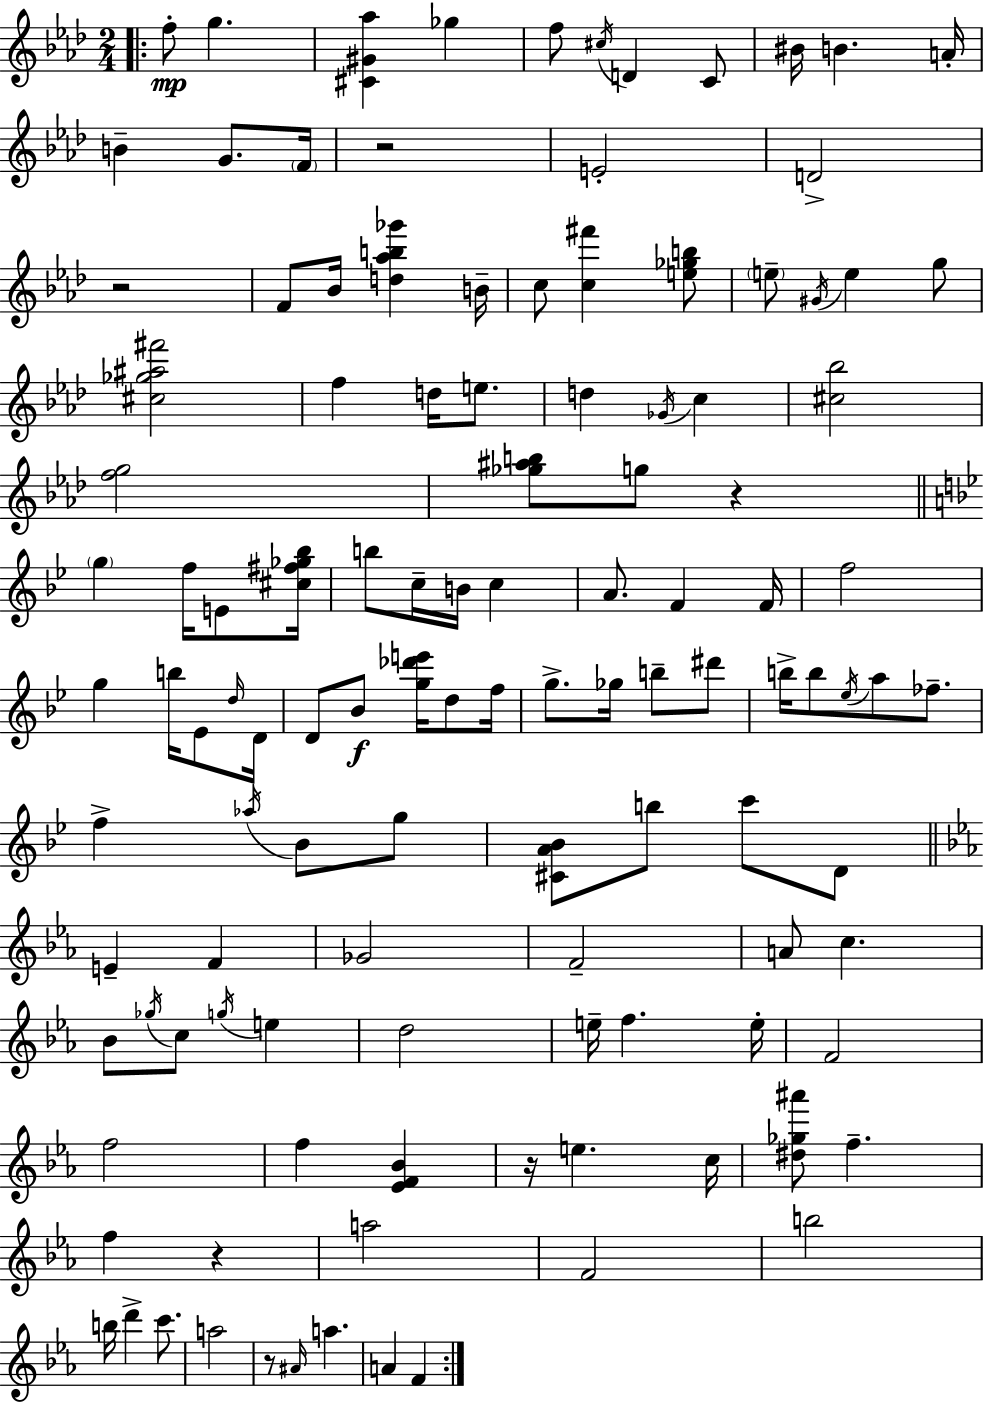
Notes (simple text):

F5/e G5/q. [C#4,G#4,Ab5]/q Gb5/q F5/e {C#5/s} D4/q C4/e B#4/s B4/q. A4/s B4/q G4/e. F4/s R/h E4/h D4/h R/h F4/e Bb4/s [D5,Ab5,B5,Gb6]/q B4/s C5/e [C5,F#6]/q [E5,Gb5,B5]/e E5/e {G#4/s} E5/q G5/e [C#5,Gb5,A#5,F#6]/h F5/q D5/s E5/e. D5/q {Gb4/s} C5/q [C#5,Bb5]/h [F5,G5]/h [Gb5,A#5,B5]/e G5/e R/q G5/q F5/s E4/e [C#5,F#5,Gb5,Bb5]/s B5/e C5/s B4/s C5/q A4/e. F4/q F4/s F5/h G5/q B5/s Eb4/e {D5/s} D4/s D4/e Bb4/e [G5,Db6,E6]/s D5/e F5/s G5/e. Gb5/s B5/e D#6/e B5/s B5/e {Eb5/s} A5/e Fb5/e. F5/q {Ab5/s} Bb4/e G5/e [C#4,A4,Bb4]/e B5/e C6/e D4/e E4/q F4/q Gb4/h F4/h A4/e C5/q. Bb4/e {Gb5/s} C5/e {G5/s} E5/q D5/h E5/s F5/q. E5/s F4/h F5/h F5/q [Eb4,F4,Bb4]/q R/s E5/q. C5/s [D#5,Gb5,A#6]/e F5/q. F5/q R/q A5/h F4/h B5/h B5/s D6/q C6/e. A5/h R/e {A#4/s} A5/q. A4/q F4/q